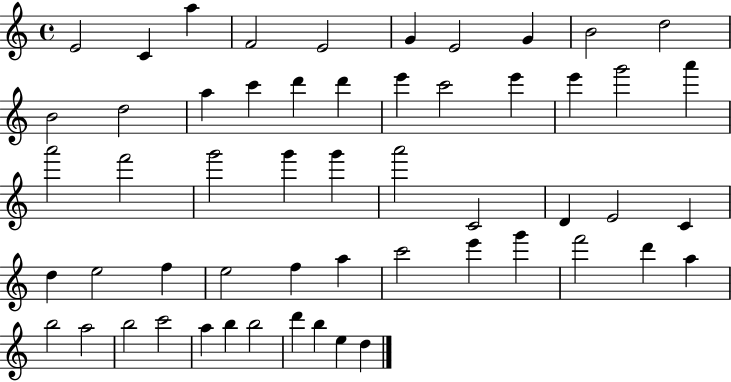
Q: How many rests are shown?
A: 0